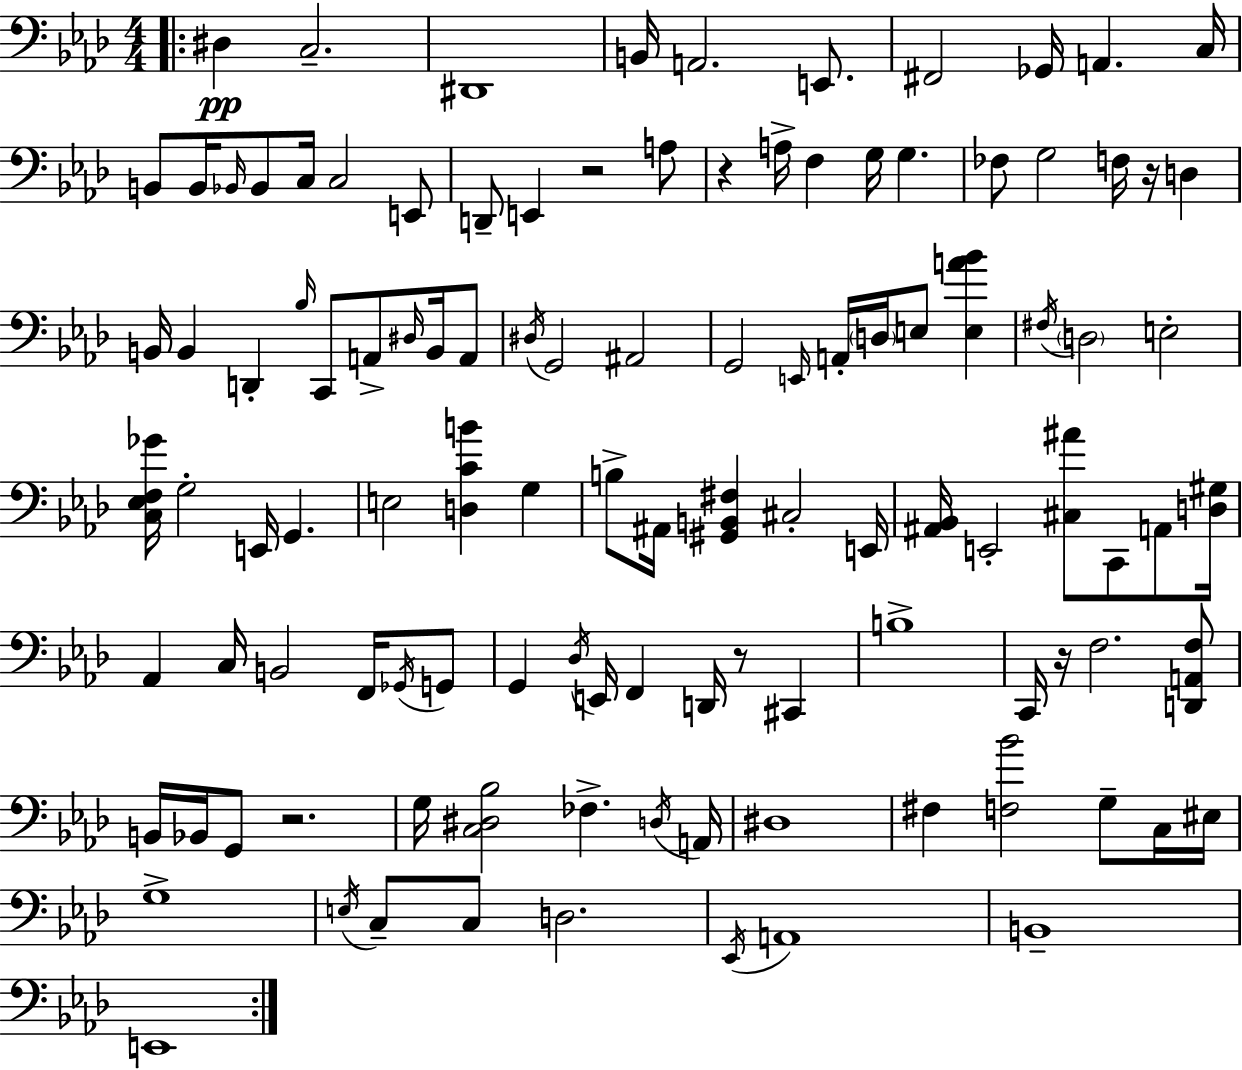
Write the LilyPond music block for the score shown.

{
  \clef bass
  \numericTimeSignature
  \time 4/4
  \key f \minor
  \repeat volta 2 { \bar ".|:" dis4\pp c2.-- | dis,1 | b,16 a,2. e,8. | fis,2 ges,16 a,4. c16 | \break b,8 b,16 \grace { bes,16 } bes,8 c16 c2 e,8 | d,8-- e,4 r2 a8 | r4 a16-> f4 g16 g4. | fes8 g2 f16 r16 d4 | \break b,16 b,4 d,4-. \grace { bes16 } c,8 a,8-> \grace { dis16 } b,16 a,8 | \acciaccatura { dis16 } g,2 ais,2 | g,2 \grace { e,16 } a,16-. \parenthesize d16 e8 <e a' bes'>4 | \acciaccatura { fis16 } \parenthesize d2 e2-. | \break <c ees f ges'>16 g2-. e,16 g,4. | e2 <d c' b'>4 g4 | b8-> ais,16 <gis, b, fis>4 cis2-. e,16 | <ais, bes,>16 e,2-. <cis ais'>8 c,8 a,8 <d gis>16 | \break aes,4 c16 b,2 f,16 \acciaccatura { ges,16 } g,8 | g,4 \acciaccatura { des16 } e,16 f,4 d,16 r8 cis,4 | b1-> | c,16 r16 f2. <d, a, f>8 | \break b,16 bes,16 g,8 r2. | g16 <c dis bes>2 fes4.-> \acciaccatura { d16 } a,16 | dis1 | fis4 <f bes'>2 g8-- c16 eis16 | \break g1-> | \acciaccatura { e16 } c8-- c8 d2. | \acciaccatura { ees,16 } a,1 | b,1-- | \break e,1 | }
}